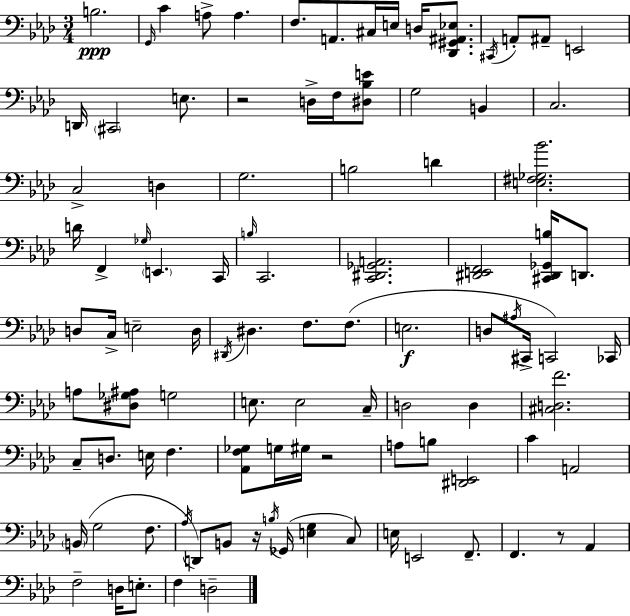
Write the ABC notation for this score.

X:1
T:
M:3/4
L:1/8
K:Ab clef=bass
!ppp!=B,6 | {G,,/2} C2 !accent!=A, =A,3 | F,3/2 =A,,3/2 ^C,/2 =E,/2 =D,/2 [_D,,^G,,^A,,_E,]3/2 | {/^C,,/2} .=A,, !tenuto!^A,, =E,,4 |
=D,,/2 ^C,,4 =E,3/2 | z4 !accent!=D,/2 F,/2 [^D,B,=E] | G,4 =B,,2 | C,6 |
!accent!C,4 =D,2 | G,6 | =B,4 =D2 | [=E,^F,_G,B]6 |
=D/2 !accent!F,,2 {_G,/2} =E,,3 C,,/2 | {=B,/2} C,,6 | [C,,^D,,_G,,=A,,]6 | [^D,,=E,,F,,]4 [^C,,^D,,_G,,=B,]/2 =D,,3/2 |
=D, !accent!C,/2 !tenuto!=E,4 =D,/2 | {/^D,,/2} ^D,3 F,3/2 (F,3/2 | !f!=E,6 | =D, {/^A,/2} !accent!^C,,/2 =C,,4) _C,,/2 |
=A, [^D,_G,^A,] =G,4 | =E,3/2 =E,4 !tenuto!C,/2 | =D,4 =D,2 | [^C,=D,F]6 |
!tenuto!C, =D,3/2 =E,/2 F,3 | [A,,F,_G,] =G,/2 ^G,/2 z4 | =A, =B, [^D,,=E,,]4 | C2 =A,,4 |
(=B,,/2 G,4 F,3/2 | {/A,/2} =D,,) =B,, z/2 {/=B,/2} (_G,,/2 [=E,=G,]2 C,) | =E,/2 =E,,4 !tenuto!F,,3/2 | F,,3 z A,,2 |
!tenuto!F,4 =D,/2 .=E,3/2 | F,2 !tenuto!=D,4 |]